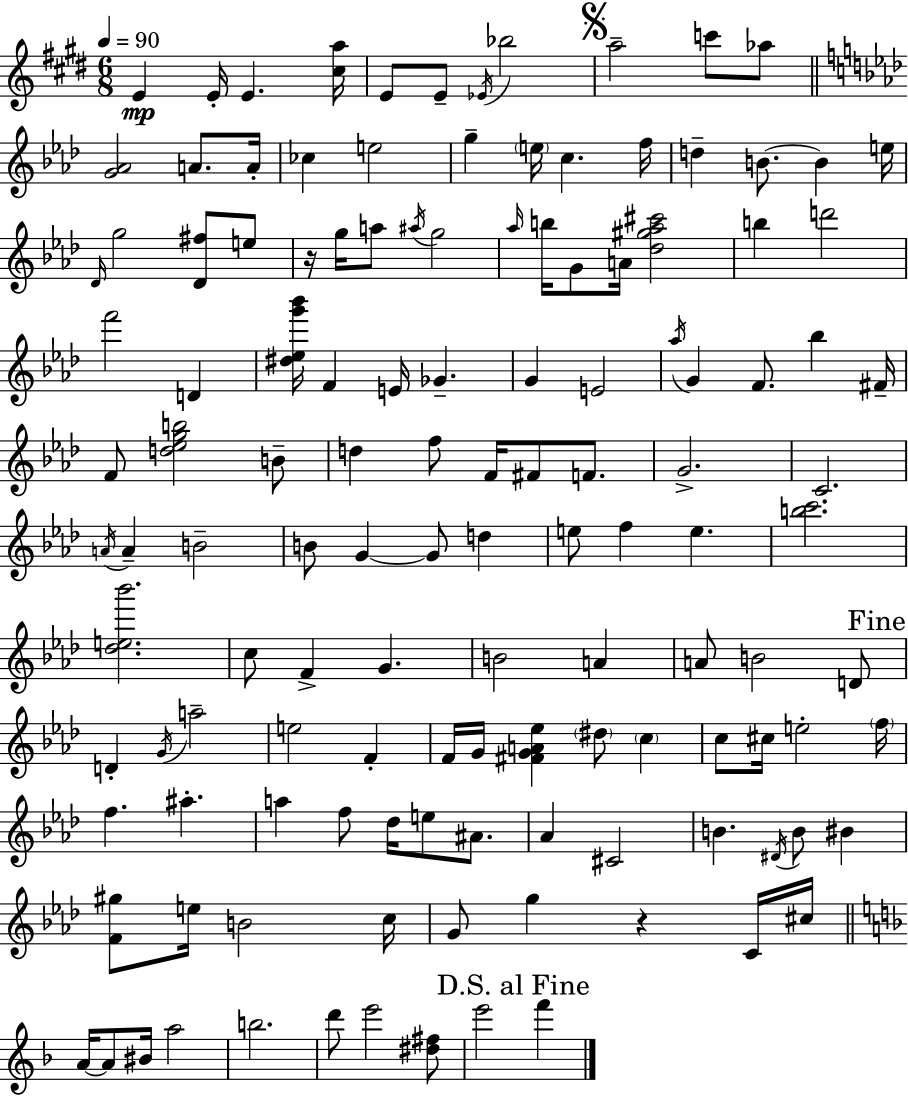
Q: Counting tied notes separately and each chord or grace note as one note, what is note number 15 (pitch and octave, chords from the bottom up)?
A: Cb5